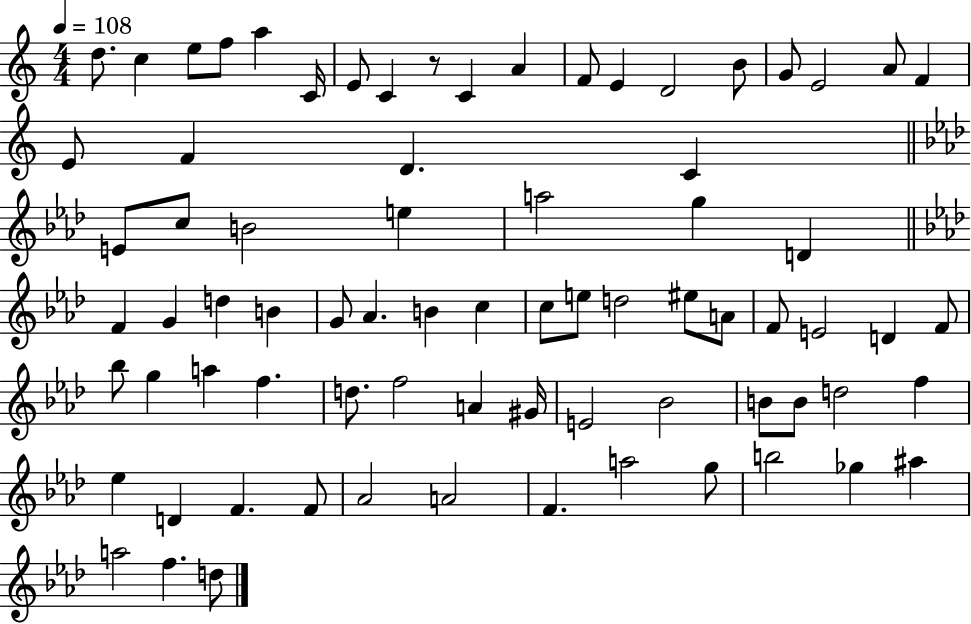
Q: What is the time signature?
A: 4/4